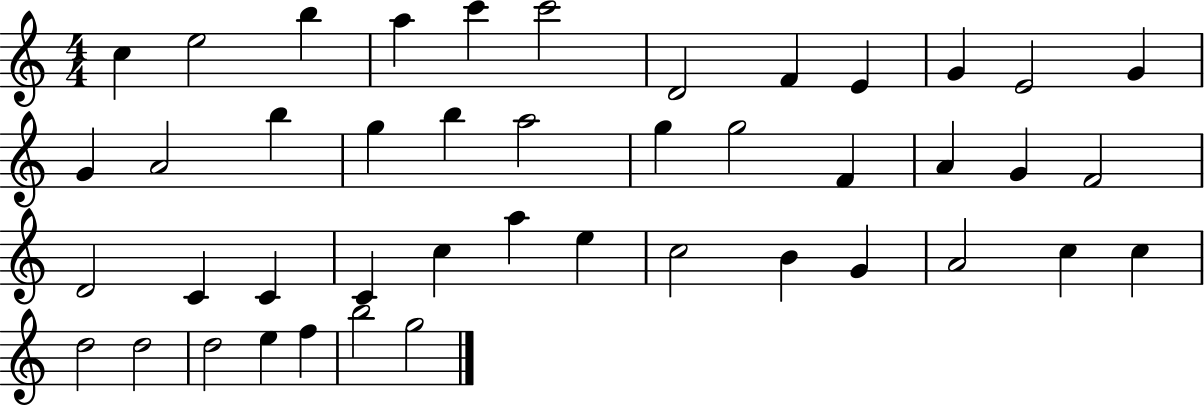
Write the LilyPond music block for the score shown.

{
  \clef treble
  \numericTimeSignature
  \time 4/4
  \key c \major
  c''4 e''2 b''4 | a''4 c'''4 c'''2 | d'2 f'4 e'4 | g'4 e'2 g'4 | \break g'4 a'2 b''4 | g''4 b''4 a''2 | g''4 g''2 f'4 | a'4 g'4 f'2 | \break d'2 c'4 c'4 | c'4 c''4 a''4 e''4 | c''2 b'4 g'4 | a'2 c''4 c''4 | \break d''2 d''2 | d''2 e''4 f''4 | b''2 g''2 | \bar "|."
}